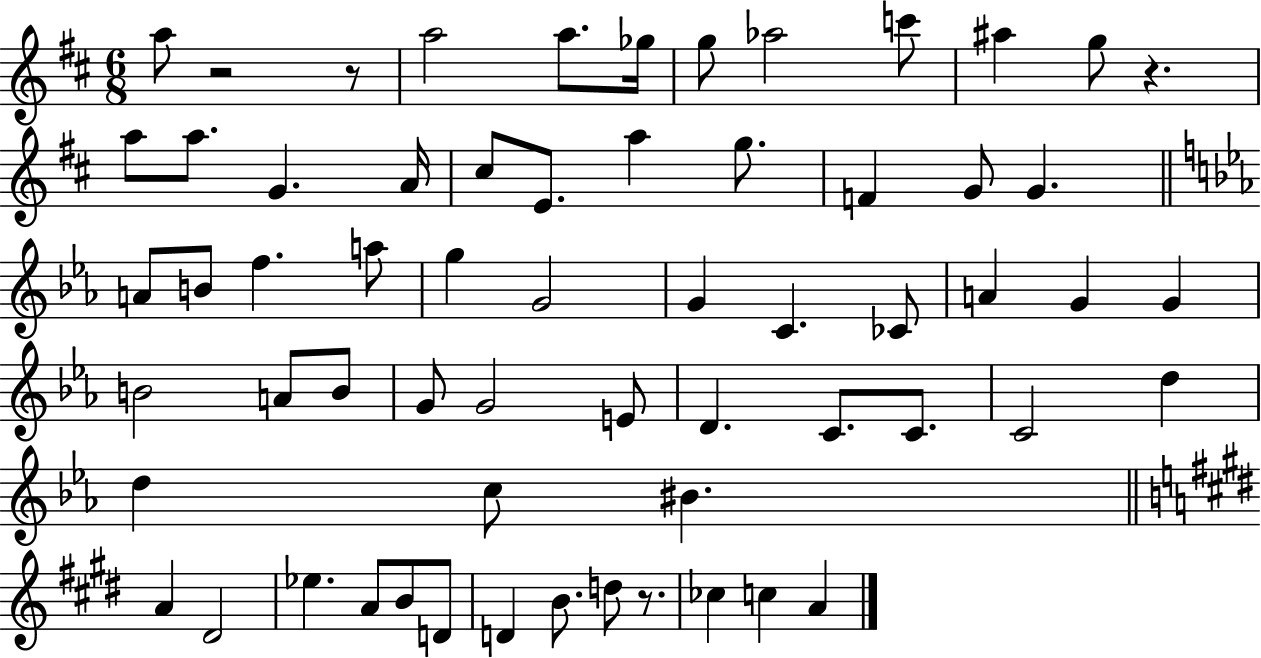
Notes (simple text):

A5/e R/h R/e A5/h A5/e. Gb5/s G5/e Ab5/h C6/e A#5/q G5/e R/q. A5/e A5/e. G4/q. A4/s C#5/e E4/e. A5/q G5/e. F4/q G4/e G4/q. A4/e B4/e F5/q. A5/e G5/q G4/h G4/q C4/q. Cb4/e A4/q G4/q G4/q B4/h A4/e B4/e G4/e G4/h E4/e D4/q. C4/e. C4/e. C4/h D5/q D5/q C5/e B#4/q. A4/q D#4/h Eb5/q. A4/e B4/e D4/e D4/q B4/e. D5/e R/e. Cb5/q C5/q A4/q